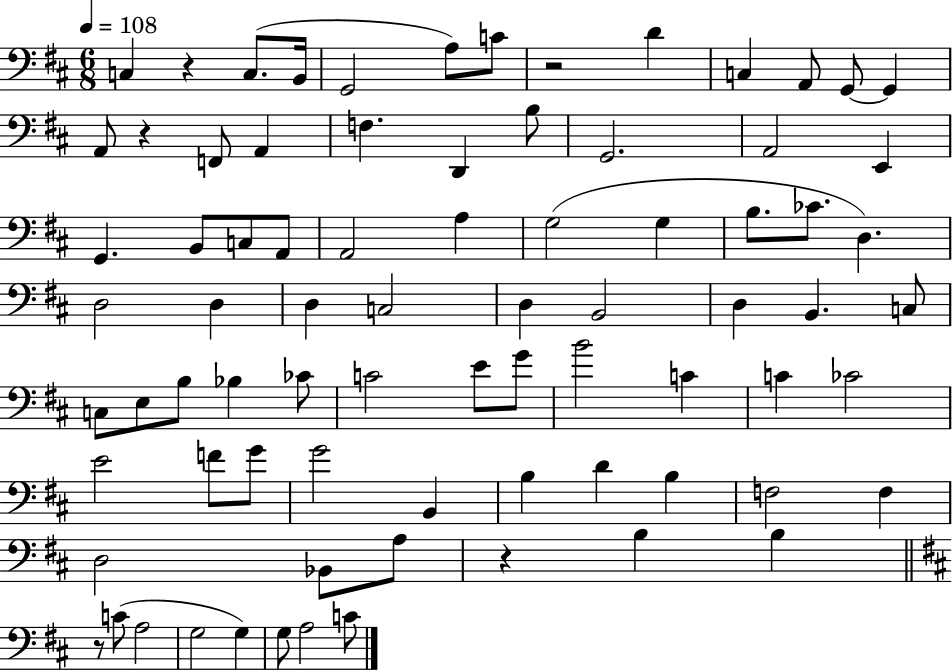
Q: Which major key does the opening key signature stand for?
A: D major